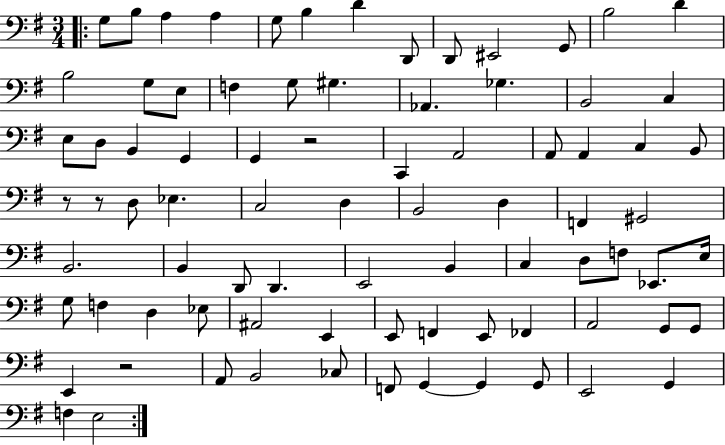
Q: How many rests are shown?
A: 4